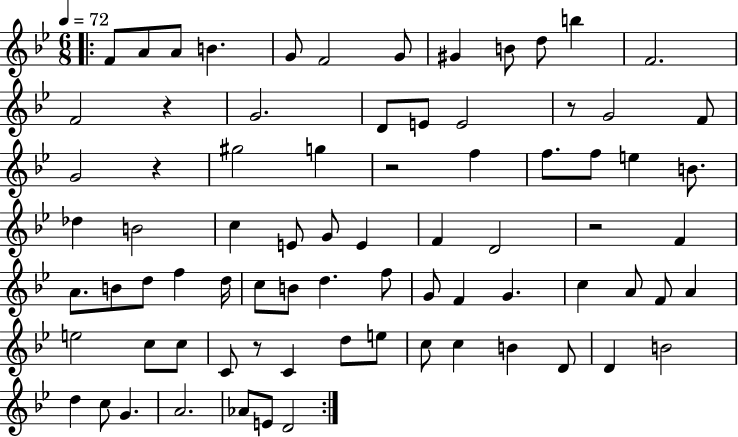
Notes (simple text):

F4/e A4/e A4/e B4/q. G4/e F4/h G4/e G#4/q B4/e D5/e B5/q F4/h. F4/h R/q G4/h. D4/e E4/e E4/h R/e G4/h F4/e G4/h R/q G#5/h G5/q R/h F5/q F5/e. F5/e E5/q B4/e. Db5/q B4/h C5/q E4/e G4/e E4/q F4/q D4/h R/h F4/q A4/e. B4/e D5/e F5/q D5/s C5/e B4/e D5/q. F5/e G4/e F4/q G4/q. C5/q A4/e F4/e A4/q E5/h C5/e C5/e C4/e R/e C4/q D5/e E5/e C5/e C5/q B4/q D4/e D4/q B4/h D5/q C5/e G4/q. A4/h. Ab4/e E4/e D4/h